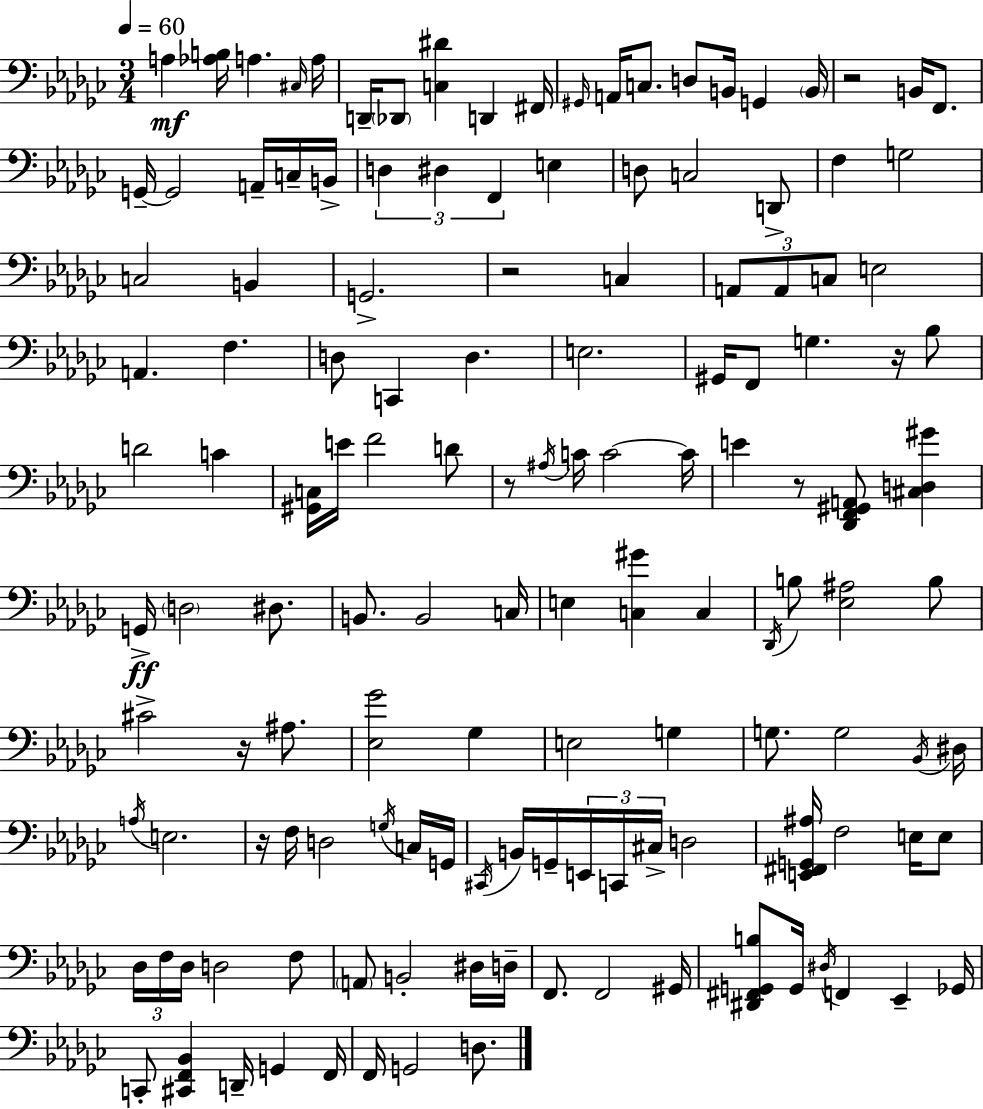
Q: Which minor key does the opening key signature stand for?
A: Eb minor